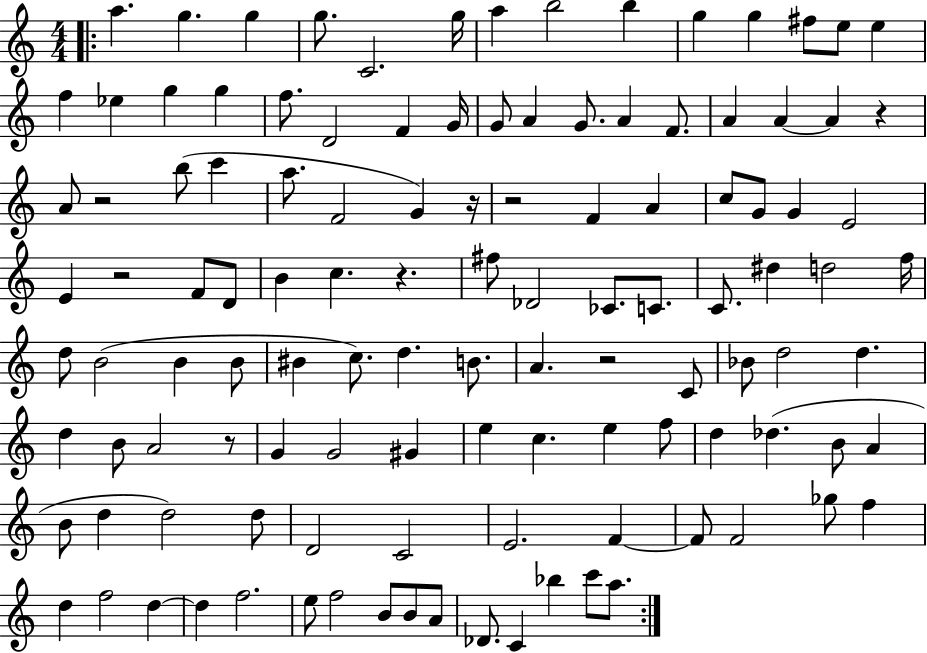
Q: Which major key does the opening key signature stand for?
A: C major